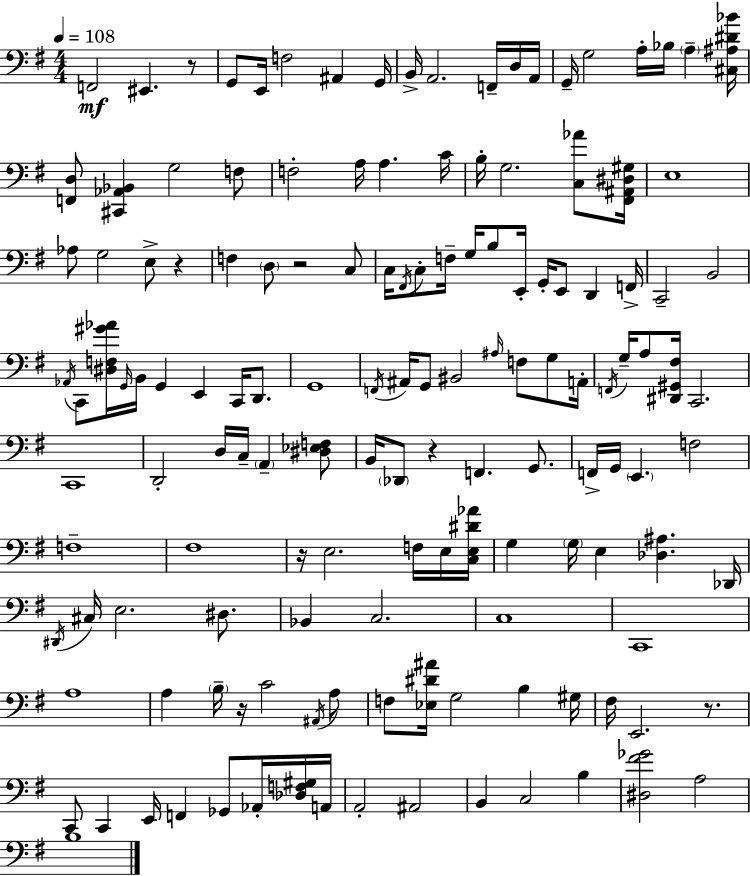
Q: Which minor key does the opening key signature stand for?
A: E minor